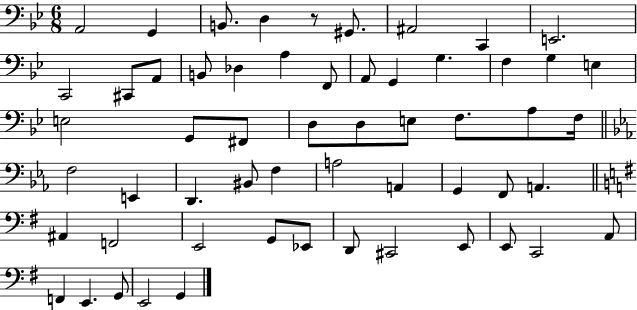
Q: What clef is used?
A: bass